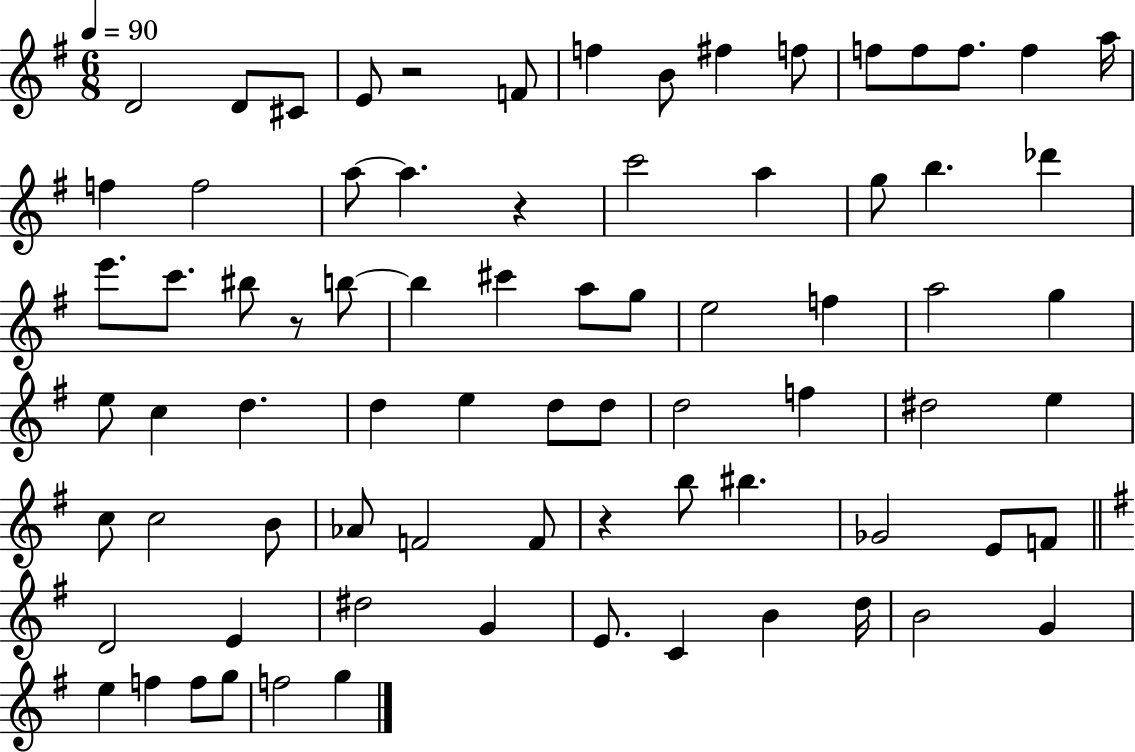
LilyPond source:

{
  \clef treble
  \numericTimeSignature
  \time 6/8
  \key g \major
  \tempo 4 = 90
  d'2 d'8 cis'8 | e'8 r2 f'8 | f''4 b'8 fis''4 f''8 | f''8 f''8 f''8. f''4 a''16 | \break f''4 f''2 | a''8~ a''4. r4 | c'''2 a''4 | g''8 b''4. des'''4 | \break e'''8. c'''8. bis''8 r8 b''8~ | b''4 cis'''4 a''8 g''8 | e''2 f''4 | a''2 g''4 | \break e''8 c''4 d''4. | d''4 e''4 d''8 d''8 | d''2 f''4 | dis''2 e''4 | \break c''8 c''2 b'8 | aes'8 f'2 f'8 | r4 b''8 bis''4. | ges'2 e'8 f'8 | \break \bar "||" \break \key g \major d'2 e'4 | dis''2 g'4 | e'8. c'4 b'4 d''16 | b'2 g'4 | \break e''4 f''4 f''8 g''8 | f''2 g''4 | \bar "|."
}